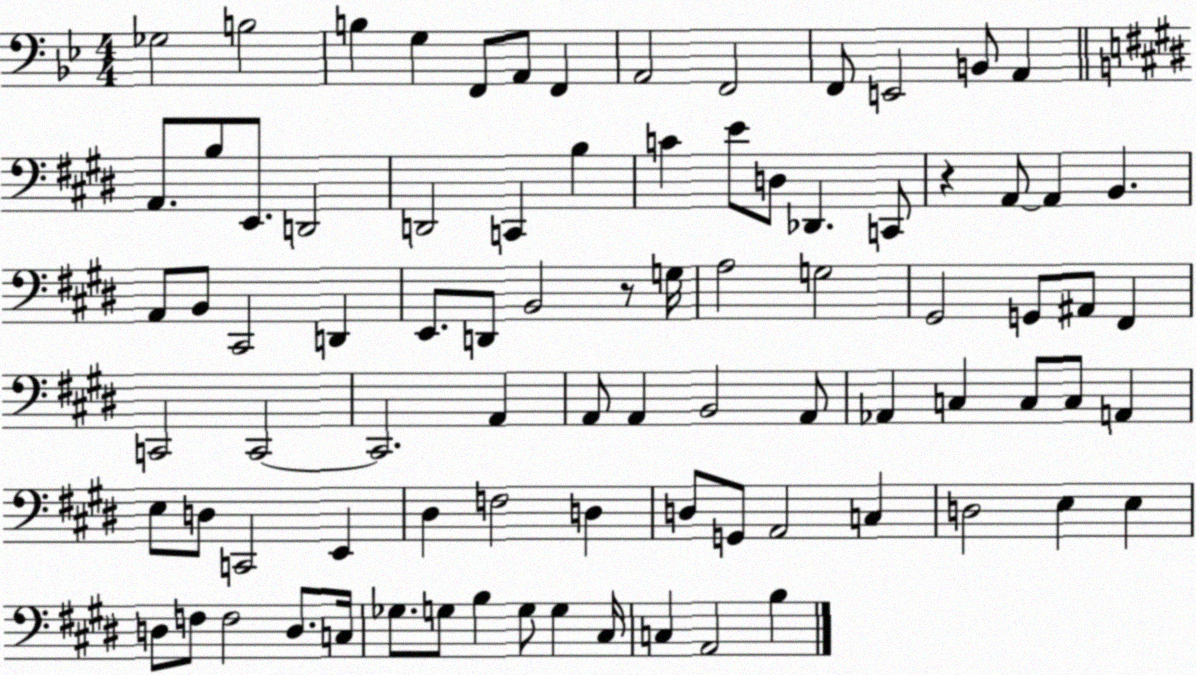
X:1
T:
M:4/4
L:1/8
K:Bb clef=bass
_G,4 =B,4 | =B,2 G,2 F,, A,, F,,2 | A,,4 F,,4 | F,, =E,,4 =B,, A,,2 ||
K:E clef=bass
A,,3/2 B, E,,3/2 =D,,4 | =D,,4 =C,,2 B,2 | =C2 E =D, _D,,3 =C,, | z2 A,,- A,,2 B,,3 |
A,, B,, C,,4 =D,,2 | E,,3/2 =D,, B,,4 z =G,/2 | A,4 =G,4 | G,,4 =G,, ^A,, F,,2 |
=C,,4 =C,,4- | =C,,6 A,,2 | A,, A,,2 B,,4 A,, | _A,,2 =C,2 =C, =C, =A,,2 |
E, =D, =C,,4 E,,2 | D,2 =F,4 =D,2 | =D, =G,, A,,4 =C,2 | =D,4 E,2 E,2 |
=D, =F, =F,4 =D,3/2 =C,/2 | _G,3/2 =G, B,2 =G, =G,2 C,/2 | =C,2 A,,4 B,2 |]